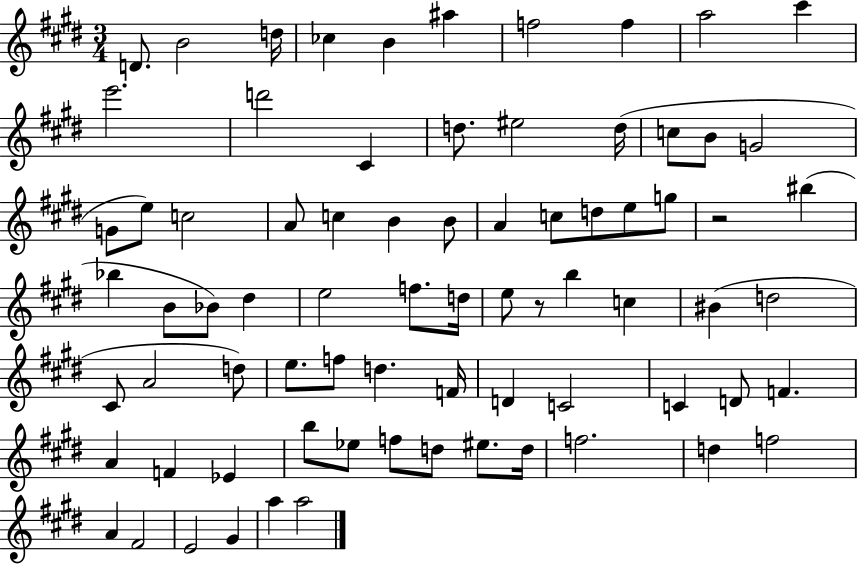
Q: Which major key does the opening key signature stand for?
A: E major